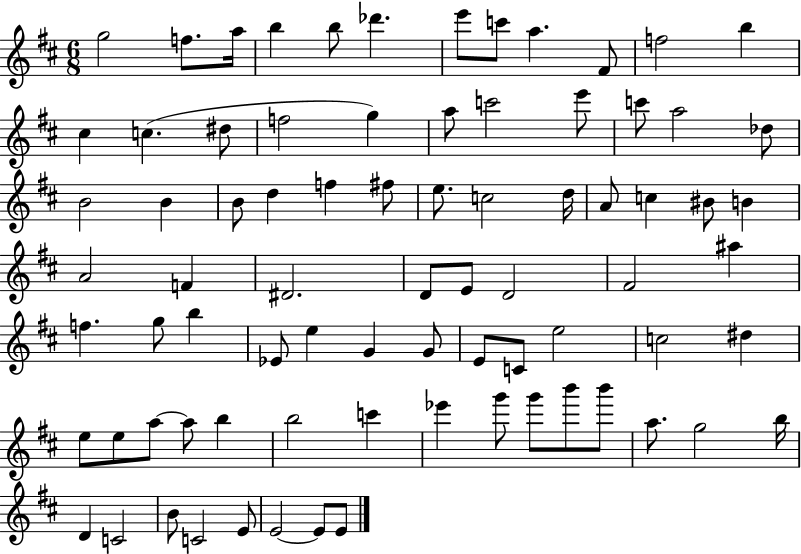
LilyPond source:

{
  \clef treble
  \numericTimeSignature
  \time 6/8
  \key d \major
  g''2 f''8. a''16 | b''4 b''8 des'''4. | e'''8 c'''8 a''4. fis'8 | f''2 b''4 | \break cis''4 c''4.( dis''8 | f''2 g''4) | a''8 c'''2 e'''8 | c'''8 a''2 des''8 | \break b'2 b'4 | b'8 d''4 f''4 fis''8 | e''8. c''2 d''16 | a'8 c''4 bis'8 b'4 | \break a'2 f'4 | dis'2. | d'8 e'8 d'2 | fis'2 ais''4 | \break f''4. g''8 b''4 | ees'8 e''4 g'4 g'8 | e'8 c'8 e''2 | c''2 dis''4 | \break e''8 e''8 a''8~ a''8 b''4 | b''2 c'''4 | ees'''4 g'''8 g'''8 b'''8 b'''8 | a''8. g''2 b''16 | \break d'4 c'2 | b'8 c'2 e'8 | e'2~ e'8 e'8 | \bar "|."
}